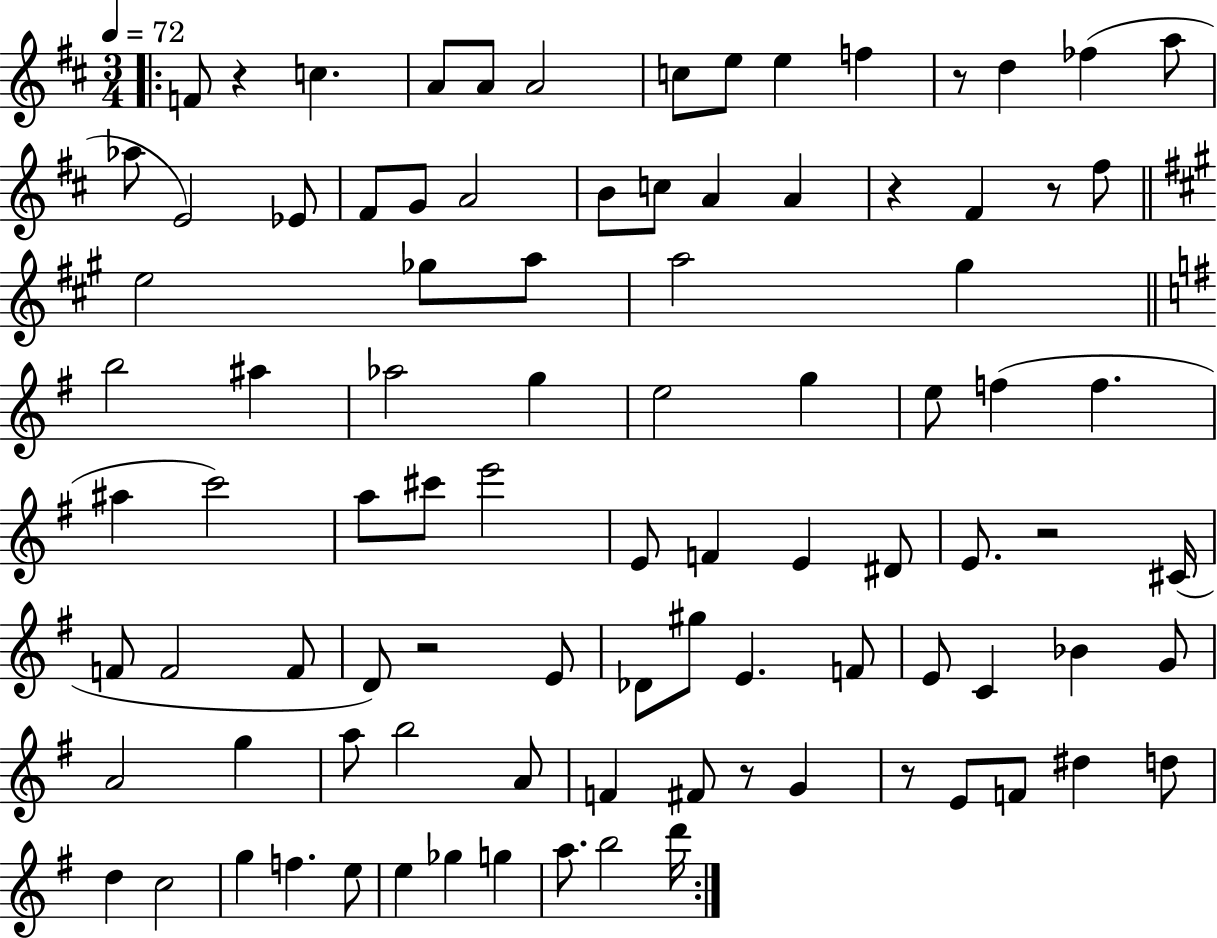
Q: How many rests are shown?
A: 8